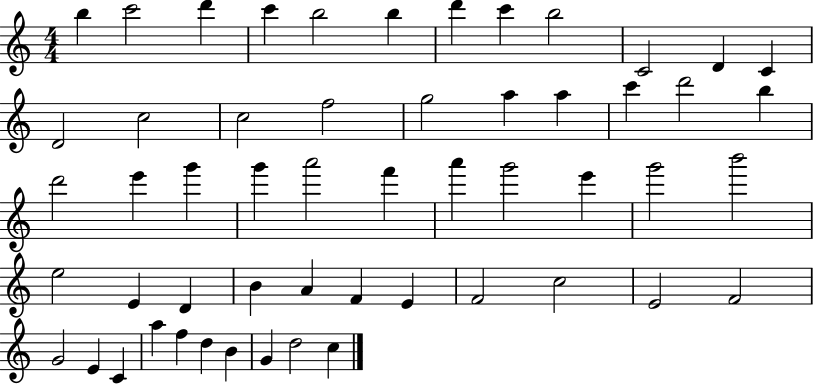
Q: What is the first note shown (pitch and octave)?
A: B5